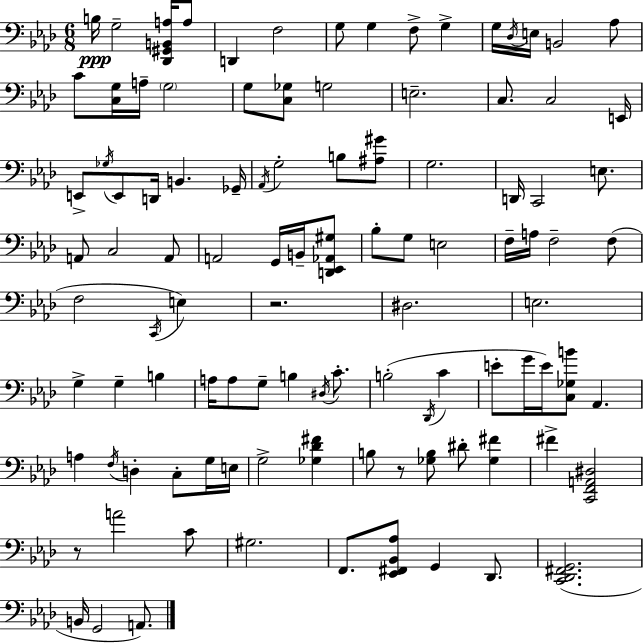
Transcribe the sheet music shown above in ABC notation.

X:1
T:
M:6/8
L:1/8
K:Fm clef=bass
!ppp!=B,/2 !tenuto!G,4 [D,,^G,,=B,,=A,]/2 =A, | =D,,2 F,4 | G, G,2 !accent!F, !accent!G,2 | G,/2 {/D,/2} =E,/2 =B,,4 A, |
C [C,G,]/2 !tenuto!=A,/2 G,4 | G, [C,_G,] =G,4 | !tenuto!=E,6 | C,3/2 C,4 =E,,/2 |
!accent!=E,, {/_G,/2} =E,, =D,,/2 =B,,3 !tenuto!_G,,/2 | {/A,,/2} .G,4 =B, [^A,^G] | G,6 | =D,,/2 C,,4 =E,3/2 |
=A,, C,4 =A,, | =A,,4 G,,/2 !tenuto!=B,,/2 [=D,,E,,_A,,^G,] | .B, G, =E,4 | !tenuto!F,/2 =A,/2 !tenuto!F,4 (F, |
F,4 {/C,,/2} =E,2) | z6 | ^D,6 | =E,6 |
!accent!G,2 !tenuto!G,2 =B,2 | =A,/2 =A, !tenuto!G, =B,2 {/^D,/2} .C3/2 | (.=B,4 {/D,,/2} C2 | .=E G/2 =E/2) [C,_G,=B] A,,3 |
=A,2 {/F,/2} .=D,2 .C, G,/2 =E,/2 | !accent!G,4 [_G,D^F]2 | =B, z [_G,=B,] .^D [_G,^F]2 | !accent!^F2 [C,,=F,,=A,,^D,]4 |
z =A4 C | ^G,6 | F,,3/2 [E,,^F,,B,,A,] G,,2 D,,3/2 | ([C,,D,,^F,,G,,]6 |
=B,,/2 G,,4 =A,,3/2) |]